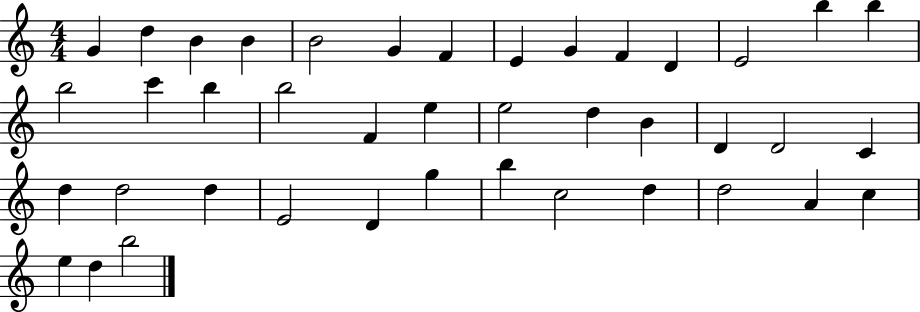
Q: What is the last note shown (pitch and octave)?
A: B5